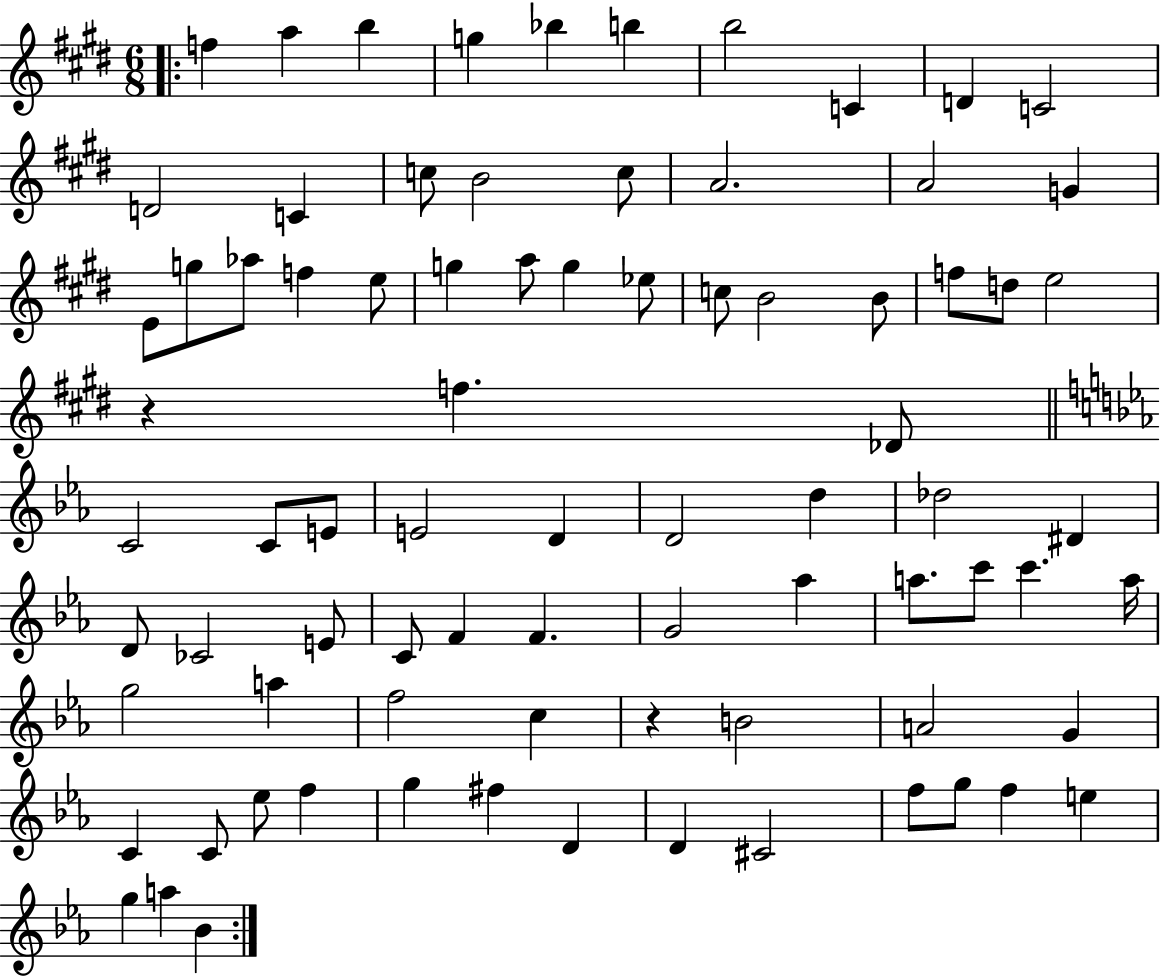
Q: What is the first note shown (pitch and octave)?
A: F5